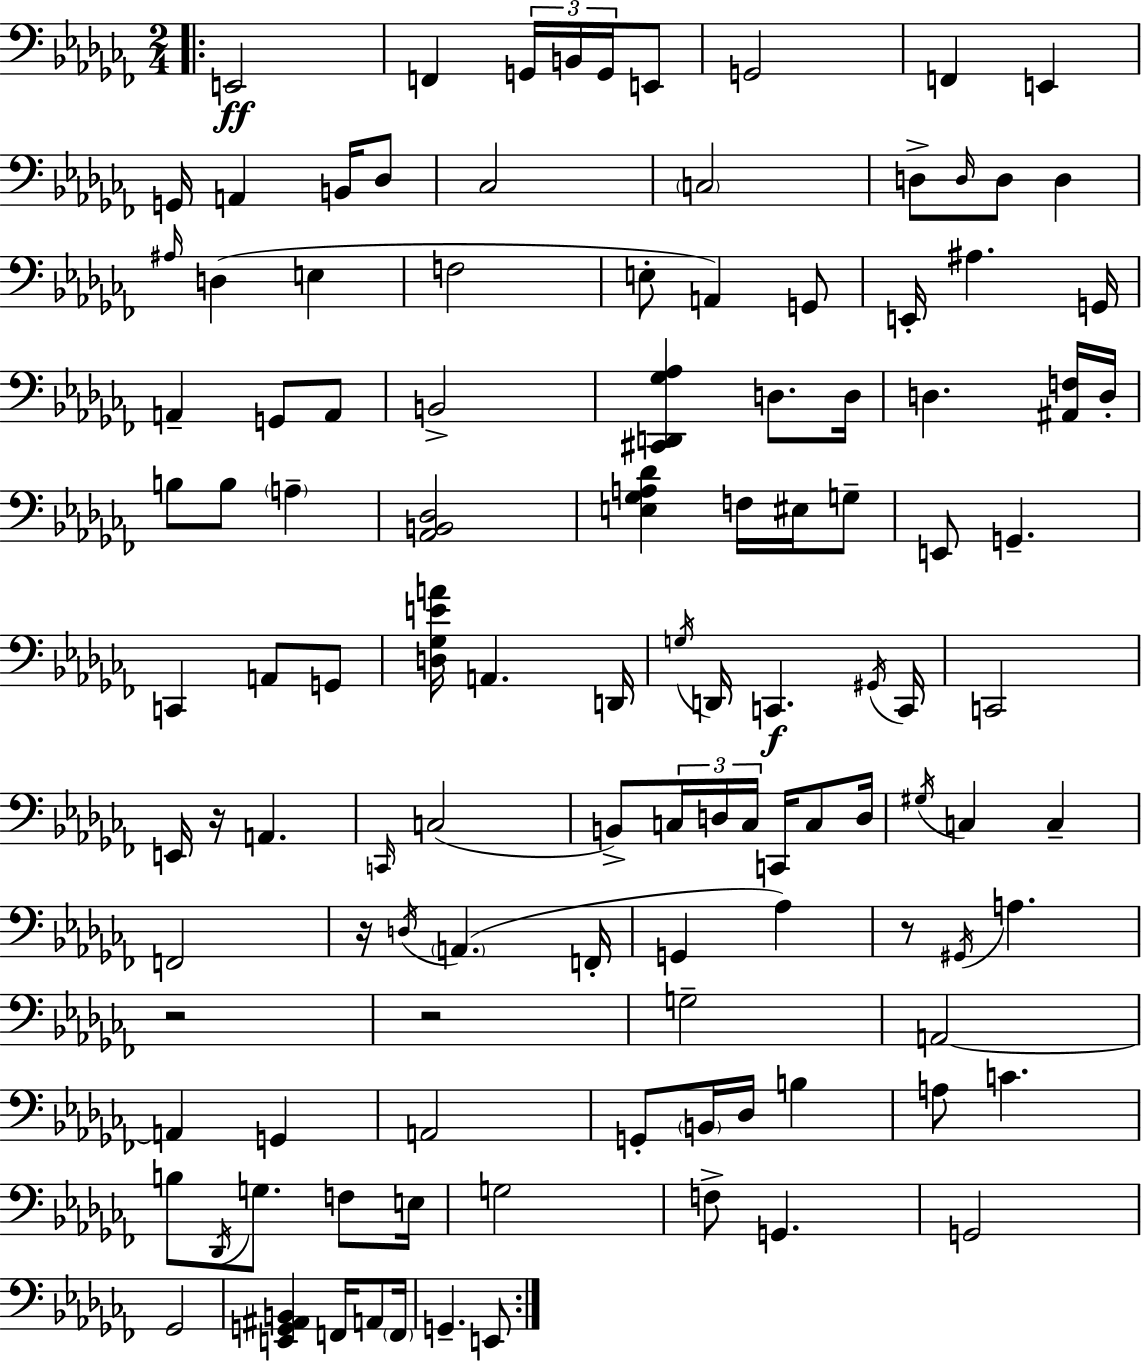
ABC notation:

X:1
T:
M:2/4
L:1/8
K:Abm clef=bass
|: !ff!=E,,4 | =F,,2 (3=G,,/2 =B,,/2 =G,,/2 =E,, | =G,,4 | =F,,2 =E,,2 |
=G,,/2 =A,,2 =B,,/2 D, | C,4 | =C,4 | !accent!=D, {=D,/2} =D, =D,2 |
{^A,/2} (=D,2 =E,2 | =F,4 | .=E, =A,,2) =G,, | .=E,,/2 ^A,3 =G,,/2 |
!tenuto!=A,,2 =G,, =A,, | !accent!=B,,4 | [^C,,=D,,G,A,]2 =D,3/2 =D,/2 | =D,3 [^A,,=F,]/2 .=D,/2 |
=B, =B, !tenuto!=A,2 | [A,,=B,,D,]4 | [=E,G,=A,D]2 =F,/2 ^E,/2 !tenuto!=G, | =E,, !tenuto!=G,,3 |
=C,,2 =A,, =G,, | [=D,G,=E=A]/2 =A,,3 =D,,/2 | {/=G,/2} =D,,/2 !f!=C,,3 {/^G,,/2} =C,,/2 | =C,,4 |
=E,,/2 z/2 =A,,3 | {=C,,/2} (=C,4 | !accent!=B,,) (3=C,/2 =D,/2 =C,/2 =C,,/2 =C, =D,/2 | {/^G,/2} =C,2 !tenuto!=C,2 |
=F,,4 | z/2 {/=D,/2} (=A,,3 .=F,,/2 | =G,,2 A,2) | z {/^G,,/2} =A,3 |
z4 | z4 | !tenuto!=G,4 | =A,,4- |
=A,,2 =G,,2 | =A,,4 | .=G,, =B,,/2 D,/2 =B,2 | =A, =C3 |
=B, {/D,,/2} =G,3/2 =F, =E,/2 | =G,4 | !accent!=F, =G,,3 | =G,,4 |
G,,4 | [=E,,=G,,^A,,=B,,]2 =F,,/2 =A,, =F,,/2 | !tenuto!=G,,3 =E,, :|